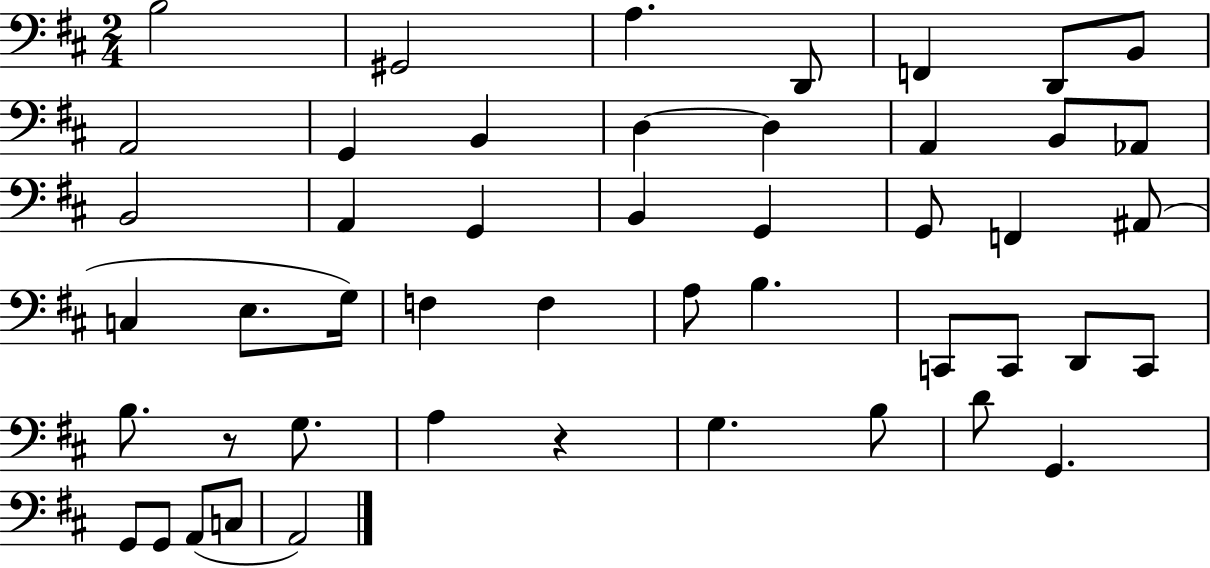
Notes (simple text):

B3/h G#2/h A3/q. D2/e F2/q D2/e B2/e A2/h G2/q B2/q D3/q D3/q A2/q B2/e Ab2/e B2/h A2/q G2/q B2/q G2/q G2/e F2/q A#2/e C3/q E3/e. G3/s F3/q F3/q A3/e B3/q. C2/e C2/e D2/e C2/e B3/e. R/e G3/e. A3/q R/q G3/q. B3/e D4/e G2/q. G2/e G2/e A2/e C3/e A2/h